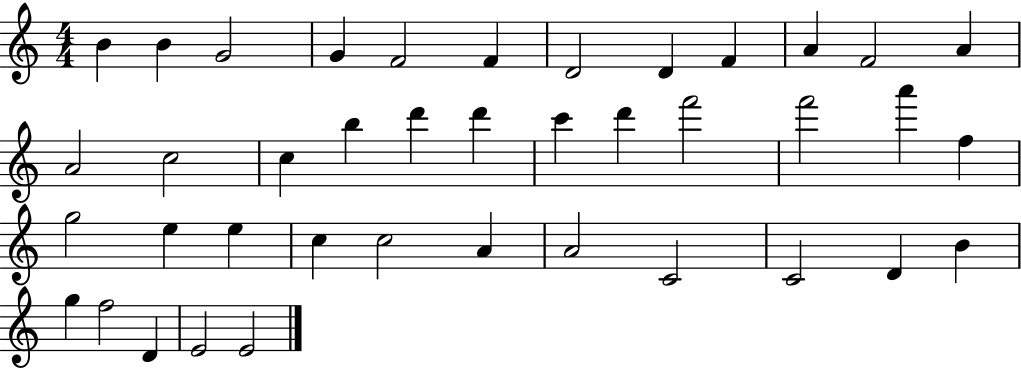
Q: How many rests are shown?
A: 0